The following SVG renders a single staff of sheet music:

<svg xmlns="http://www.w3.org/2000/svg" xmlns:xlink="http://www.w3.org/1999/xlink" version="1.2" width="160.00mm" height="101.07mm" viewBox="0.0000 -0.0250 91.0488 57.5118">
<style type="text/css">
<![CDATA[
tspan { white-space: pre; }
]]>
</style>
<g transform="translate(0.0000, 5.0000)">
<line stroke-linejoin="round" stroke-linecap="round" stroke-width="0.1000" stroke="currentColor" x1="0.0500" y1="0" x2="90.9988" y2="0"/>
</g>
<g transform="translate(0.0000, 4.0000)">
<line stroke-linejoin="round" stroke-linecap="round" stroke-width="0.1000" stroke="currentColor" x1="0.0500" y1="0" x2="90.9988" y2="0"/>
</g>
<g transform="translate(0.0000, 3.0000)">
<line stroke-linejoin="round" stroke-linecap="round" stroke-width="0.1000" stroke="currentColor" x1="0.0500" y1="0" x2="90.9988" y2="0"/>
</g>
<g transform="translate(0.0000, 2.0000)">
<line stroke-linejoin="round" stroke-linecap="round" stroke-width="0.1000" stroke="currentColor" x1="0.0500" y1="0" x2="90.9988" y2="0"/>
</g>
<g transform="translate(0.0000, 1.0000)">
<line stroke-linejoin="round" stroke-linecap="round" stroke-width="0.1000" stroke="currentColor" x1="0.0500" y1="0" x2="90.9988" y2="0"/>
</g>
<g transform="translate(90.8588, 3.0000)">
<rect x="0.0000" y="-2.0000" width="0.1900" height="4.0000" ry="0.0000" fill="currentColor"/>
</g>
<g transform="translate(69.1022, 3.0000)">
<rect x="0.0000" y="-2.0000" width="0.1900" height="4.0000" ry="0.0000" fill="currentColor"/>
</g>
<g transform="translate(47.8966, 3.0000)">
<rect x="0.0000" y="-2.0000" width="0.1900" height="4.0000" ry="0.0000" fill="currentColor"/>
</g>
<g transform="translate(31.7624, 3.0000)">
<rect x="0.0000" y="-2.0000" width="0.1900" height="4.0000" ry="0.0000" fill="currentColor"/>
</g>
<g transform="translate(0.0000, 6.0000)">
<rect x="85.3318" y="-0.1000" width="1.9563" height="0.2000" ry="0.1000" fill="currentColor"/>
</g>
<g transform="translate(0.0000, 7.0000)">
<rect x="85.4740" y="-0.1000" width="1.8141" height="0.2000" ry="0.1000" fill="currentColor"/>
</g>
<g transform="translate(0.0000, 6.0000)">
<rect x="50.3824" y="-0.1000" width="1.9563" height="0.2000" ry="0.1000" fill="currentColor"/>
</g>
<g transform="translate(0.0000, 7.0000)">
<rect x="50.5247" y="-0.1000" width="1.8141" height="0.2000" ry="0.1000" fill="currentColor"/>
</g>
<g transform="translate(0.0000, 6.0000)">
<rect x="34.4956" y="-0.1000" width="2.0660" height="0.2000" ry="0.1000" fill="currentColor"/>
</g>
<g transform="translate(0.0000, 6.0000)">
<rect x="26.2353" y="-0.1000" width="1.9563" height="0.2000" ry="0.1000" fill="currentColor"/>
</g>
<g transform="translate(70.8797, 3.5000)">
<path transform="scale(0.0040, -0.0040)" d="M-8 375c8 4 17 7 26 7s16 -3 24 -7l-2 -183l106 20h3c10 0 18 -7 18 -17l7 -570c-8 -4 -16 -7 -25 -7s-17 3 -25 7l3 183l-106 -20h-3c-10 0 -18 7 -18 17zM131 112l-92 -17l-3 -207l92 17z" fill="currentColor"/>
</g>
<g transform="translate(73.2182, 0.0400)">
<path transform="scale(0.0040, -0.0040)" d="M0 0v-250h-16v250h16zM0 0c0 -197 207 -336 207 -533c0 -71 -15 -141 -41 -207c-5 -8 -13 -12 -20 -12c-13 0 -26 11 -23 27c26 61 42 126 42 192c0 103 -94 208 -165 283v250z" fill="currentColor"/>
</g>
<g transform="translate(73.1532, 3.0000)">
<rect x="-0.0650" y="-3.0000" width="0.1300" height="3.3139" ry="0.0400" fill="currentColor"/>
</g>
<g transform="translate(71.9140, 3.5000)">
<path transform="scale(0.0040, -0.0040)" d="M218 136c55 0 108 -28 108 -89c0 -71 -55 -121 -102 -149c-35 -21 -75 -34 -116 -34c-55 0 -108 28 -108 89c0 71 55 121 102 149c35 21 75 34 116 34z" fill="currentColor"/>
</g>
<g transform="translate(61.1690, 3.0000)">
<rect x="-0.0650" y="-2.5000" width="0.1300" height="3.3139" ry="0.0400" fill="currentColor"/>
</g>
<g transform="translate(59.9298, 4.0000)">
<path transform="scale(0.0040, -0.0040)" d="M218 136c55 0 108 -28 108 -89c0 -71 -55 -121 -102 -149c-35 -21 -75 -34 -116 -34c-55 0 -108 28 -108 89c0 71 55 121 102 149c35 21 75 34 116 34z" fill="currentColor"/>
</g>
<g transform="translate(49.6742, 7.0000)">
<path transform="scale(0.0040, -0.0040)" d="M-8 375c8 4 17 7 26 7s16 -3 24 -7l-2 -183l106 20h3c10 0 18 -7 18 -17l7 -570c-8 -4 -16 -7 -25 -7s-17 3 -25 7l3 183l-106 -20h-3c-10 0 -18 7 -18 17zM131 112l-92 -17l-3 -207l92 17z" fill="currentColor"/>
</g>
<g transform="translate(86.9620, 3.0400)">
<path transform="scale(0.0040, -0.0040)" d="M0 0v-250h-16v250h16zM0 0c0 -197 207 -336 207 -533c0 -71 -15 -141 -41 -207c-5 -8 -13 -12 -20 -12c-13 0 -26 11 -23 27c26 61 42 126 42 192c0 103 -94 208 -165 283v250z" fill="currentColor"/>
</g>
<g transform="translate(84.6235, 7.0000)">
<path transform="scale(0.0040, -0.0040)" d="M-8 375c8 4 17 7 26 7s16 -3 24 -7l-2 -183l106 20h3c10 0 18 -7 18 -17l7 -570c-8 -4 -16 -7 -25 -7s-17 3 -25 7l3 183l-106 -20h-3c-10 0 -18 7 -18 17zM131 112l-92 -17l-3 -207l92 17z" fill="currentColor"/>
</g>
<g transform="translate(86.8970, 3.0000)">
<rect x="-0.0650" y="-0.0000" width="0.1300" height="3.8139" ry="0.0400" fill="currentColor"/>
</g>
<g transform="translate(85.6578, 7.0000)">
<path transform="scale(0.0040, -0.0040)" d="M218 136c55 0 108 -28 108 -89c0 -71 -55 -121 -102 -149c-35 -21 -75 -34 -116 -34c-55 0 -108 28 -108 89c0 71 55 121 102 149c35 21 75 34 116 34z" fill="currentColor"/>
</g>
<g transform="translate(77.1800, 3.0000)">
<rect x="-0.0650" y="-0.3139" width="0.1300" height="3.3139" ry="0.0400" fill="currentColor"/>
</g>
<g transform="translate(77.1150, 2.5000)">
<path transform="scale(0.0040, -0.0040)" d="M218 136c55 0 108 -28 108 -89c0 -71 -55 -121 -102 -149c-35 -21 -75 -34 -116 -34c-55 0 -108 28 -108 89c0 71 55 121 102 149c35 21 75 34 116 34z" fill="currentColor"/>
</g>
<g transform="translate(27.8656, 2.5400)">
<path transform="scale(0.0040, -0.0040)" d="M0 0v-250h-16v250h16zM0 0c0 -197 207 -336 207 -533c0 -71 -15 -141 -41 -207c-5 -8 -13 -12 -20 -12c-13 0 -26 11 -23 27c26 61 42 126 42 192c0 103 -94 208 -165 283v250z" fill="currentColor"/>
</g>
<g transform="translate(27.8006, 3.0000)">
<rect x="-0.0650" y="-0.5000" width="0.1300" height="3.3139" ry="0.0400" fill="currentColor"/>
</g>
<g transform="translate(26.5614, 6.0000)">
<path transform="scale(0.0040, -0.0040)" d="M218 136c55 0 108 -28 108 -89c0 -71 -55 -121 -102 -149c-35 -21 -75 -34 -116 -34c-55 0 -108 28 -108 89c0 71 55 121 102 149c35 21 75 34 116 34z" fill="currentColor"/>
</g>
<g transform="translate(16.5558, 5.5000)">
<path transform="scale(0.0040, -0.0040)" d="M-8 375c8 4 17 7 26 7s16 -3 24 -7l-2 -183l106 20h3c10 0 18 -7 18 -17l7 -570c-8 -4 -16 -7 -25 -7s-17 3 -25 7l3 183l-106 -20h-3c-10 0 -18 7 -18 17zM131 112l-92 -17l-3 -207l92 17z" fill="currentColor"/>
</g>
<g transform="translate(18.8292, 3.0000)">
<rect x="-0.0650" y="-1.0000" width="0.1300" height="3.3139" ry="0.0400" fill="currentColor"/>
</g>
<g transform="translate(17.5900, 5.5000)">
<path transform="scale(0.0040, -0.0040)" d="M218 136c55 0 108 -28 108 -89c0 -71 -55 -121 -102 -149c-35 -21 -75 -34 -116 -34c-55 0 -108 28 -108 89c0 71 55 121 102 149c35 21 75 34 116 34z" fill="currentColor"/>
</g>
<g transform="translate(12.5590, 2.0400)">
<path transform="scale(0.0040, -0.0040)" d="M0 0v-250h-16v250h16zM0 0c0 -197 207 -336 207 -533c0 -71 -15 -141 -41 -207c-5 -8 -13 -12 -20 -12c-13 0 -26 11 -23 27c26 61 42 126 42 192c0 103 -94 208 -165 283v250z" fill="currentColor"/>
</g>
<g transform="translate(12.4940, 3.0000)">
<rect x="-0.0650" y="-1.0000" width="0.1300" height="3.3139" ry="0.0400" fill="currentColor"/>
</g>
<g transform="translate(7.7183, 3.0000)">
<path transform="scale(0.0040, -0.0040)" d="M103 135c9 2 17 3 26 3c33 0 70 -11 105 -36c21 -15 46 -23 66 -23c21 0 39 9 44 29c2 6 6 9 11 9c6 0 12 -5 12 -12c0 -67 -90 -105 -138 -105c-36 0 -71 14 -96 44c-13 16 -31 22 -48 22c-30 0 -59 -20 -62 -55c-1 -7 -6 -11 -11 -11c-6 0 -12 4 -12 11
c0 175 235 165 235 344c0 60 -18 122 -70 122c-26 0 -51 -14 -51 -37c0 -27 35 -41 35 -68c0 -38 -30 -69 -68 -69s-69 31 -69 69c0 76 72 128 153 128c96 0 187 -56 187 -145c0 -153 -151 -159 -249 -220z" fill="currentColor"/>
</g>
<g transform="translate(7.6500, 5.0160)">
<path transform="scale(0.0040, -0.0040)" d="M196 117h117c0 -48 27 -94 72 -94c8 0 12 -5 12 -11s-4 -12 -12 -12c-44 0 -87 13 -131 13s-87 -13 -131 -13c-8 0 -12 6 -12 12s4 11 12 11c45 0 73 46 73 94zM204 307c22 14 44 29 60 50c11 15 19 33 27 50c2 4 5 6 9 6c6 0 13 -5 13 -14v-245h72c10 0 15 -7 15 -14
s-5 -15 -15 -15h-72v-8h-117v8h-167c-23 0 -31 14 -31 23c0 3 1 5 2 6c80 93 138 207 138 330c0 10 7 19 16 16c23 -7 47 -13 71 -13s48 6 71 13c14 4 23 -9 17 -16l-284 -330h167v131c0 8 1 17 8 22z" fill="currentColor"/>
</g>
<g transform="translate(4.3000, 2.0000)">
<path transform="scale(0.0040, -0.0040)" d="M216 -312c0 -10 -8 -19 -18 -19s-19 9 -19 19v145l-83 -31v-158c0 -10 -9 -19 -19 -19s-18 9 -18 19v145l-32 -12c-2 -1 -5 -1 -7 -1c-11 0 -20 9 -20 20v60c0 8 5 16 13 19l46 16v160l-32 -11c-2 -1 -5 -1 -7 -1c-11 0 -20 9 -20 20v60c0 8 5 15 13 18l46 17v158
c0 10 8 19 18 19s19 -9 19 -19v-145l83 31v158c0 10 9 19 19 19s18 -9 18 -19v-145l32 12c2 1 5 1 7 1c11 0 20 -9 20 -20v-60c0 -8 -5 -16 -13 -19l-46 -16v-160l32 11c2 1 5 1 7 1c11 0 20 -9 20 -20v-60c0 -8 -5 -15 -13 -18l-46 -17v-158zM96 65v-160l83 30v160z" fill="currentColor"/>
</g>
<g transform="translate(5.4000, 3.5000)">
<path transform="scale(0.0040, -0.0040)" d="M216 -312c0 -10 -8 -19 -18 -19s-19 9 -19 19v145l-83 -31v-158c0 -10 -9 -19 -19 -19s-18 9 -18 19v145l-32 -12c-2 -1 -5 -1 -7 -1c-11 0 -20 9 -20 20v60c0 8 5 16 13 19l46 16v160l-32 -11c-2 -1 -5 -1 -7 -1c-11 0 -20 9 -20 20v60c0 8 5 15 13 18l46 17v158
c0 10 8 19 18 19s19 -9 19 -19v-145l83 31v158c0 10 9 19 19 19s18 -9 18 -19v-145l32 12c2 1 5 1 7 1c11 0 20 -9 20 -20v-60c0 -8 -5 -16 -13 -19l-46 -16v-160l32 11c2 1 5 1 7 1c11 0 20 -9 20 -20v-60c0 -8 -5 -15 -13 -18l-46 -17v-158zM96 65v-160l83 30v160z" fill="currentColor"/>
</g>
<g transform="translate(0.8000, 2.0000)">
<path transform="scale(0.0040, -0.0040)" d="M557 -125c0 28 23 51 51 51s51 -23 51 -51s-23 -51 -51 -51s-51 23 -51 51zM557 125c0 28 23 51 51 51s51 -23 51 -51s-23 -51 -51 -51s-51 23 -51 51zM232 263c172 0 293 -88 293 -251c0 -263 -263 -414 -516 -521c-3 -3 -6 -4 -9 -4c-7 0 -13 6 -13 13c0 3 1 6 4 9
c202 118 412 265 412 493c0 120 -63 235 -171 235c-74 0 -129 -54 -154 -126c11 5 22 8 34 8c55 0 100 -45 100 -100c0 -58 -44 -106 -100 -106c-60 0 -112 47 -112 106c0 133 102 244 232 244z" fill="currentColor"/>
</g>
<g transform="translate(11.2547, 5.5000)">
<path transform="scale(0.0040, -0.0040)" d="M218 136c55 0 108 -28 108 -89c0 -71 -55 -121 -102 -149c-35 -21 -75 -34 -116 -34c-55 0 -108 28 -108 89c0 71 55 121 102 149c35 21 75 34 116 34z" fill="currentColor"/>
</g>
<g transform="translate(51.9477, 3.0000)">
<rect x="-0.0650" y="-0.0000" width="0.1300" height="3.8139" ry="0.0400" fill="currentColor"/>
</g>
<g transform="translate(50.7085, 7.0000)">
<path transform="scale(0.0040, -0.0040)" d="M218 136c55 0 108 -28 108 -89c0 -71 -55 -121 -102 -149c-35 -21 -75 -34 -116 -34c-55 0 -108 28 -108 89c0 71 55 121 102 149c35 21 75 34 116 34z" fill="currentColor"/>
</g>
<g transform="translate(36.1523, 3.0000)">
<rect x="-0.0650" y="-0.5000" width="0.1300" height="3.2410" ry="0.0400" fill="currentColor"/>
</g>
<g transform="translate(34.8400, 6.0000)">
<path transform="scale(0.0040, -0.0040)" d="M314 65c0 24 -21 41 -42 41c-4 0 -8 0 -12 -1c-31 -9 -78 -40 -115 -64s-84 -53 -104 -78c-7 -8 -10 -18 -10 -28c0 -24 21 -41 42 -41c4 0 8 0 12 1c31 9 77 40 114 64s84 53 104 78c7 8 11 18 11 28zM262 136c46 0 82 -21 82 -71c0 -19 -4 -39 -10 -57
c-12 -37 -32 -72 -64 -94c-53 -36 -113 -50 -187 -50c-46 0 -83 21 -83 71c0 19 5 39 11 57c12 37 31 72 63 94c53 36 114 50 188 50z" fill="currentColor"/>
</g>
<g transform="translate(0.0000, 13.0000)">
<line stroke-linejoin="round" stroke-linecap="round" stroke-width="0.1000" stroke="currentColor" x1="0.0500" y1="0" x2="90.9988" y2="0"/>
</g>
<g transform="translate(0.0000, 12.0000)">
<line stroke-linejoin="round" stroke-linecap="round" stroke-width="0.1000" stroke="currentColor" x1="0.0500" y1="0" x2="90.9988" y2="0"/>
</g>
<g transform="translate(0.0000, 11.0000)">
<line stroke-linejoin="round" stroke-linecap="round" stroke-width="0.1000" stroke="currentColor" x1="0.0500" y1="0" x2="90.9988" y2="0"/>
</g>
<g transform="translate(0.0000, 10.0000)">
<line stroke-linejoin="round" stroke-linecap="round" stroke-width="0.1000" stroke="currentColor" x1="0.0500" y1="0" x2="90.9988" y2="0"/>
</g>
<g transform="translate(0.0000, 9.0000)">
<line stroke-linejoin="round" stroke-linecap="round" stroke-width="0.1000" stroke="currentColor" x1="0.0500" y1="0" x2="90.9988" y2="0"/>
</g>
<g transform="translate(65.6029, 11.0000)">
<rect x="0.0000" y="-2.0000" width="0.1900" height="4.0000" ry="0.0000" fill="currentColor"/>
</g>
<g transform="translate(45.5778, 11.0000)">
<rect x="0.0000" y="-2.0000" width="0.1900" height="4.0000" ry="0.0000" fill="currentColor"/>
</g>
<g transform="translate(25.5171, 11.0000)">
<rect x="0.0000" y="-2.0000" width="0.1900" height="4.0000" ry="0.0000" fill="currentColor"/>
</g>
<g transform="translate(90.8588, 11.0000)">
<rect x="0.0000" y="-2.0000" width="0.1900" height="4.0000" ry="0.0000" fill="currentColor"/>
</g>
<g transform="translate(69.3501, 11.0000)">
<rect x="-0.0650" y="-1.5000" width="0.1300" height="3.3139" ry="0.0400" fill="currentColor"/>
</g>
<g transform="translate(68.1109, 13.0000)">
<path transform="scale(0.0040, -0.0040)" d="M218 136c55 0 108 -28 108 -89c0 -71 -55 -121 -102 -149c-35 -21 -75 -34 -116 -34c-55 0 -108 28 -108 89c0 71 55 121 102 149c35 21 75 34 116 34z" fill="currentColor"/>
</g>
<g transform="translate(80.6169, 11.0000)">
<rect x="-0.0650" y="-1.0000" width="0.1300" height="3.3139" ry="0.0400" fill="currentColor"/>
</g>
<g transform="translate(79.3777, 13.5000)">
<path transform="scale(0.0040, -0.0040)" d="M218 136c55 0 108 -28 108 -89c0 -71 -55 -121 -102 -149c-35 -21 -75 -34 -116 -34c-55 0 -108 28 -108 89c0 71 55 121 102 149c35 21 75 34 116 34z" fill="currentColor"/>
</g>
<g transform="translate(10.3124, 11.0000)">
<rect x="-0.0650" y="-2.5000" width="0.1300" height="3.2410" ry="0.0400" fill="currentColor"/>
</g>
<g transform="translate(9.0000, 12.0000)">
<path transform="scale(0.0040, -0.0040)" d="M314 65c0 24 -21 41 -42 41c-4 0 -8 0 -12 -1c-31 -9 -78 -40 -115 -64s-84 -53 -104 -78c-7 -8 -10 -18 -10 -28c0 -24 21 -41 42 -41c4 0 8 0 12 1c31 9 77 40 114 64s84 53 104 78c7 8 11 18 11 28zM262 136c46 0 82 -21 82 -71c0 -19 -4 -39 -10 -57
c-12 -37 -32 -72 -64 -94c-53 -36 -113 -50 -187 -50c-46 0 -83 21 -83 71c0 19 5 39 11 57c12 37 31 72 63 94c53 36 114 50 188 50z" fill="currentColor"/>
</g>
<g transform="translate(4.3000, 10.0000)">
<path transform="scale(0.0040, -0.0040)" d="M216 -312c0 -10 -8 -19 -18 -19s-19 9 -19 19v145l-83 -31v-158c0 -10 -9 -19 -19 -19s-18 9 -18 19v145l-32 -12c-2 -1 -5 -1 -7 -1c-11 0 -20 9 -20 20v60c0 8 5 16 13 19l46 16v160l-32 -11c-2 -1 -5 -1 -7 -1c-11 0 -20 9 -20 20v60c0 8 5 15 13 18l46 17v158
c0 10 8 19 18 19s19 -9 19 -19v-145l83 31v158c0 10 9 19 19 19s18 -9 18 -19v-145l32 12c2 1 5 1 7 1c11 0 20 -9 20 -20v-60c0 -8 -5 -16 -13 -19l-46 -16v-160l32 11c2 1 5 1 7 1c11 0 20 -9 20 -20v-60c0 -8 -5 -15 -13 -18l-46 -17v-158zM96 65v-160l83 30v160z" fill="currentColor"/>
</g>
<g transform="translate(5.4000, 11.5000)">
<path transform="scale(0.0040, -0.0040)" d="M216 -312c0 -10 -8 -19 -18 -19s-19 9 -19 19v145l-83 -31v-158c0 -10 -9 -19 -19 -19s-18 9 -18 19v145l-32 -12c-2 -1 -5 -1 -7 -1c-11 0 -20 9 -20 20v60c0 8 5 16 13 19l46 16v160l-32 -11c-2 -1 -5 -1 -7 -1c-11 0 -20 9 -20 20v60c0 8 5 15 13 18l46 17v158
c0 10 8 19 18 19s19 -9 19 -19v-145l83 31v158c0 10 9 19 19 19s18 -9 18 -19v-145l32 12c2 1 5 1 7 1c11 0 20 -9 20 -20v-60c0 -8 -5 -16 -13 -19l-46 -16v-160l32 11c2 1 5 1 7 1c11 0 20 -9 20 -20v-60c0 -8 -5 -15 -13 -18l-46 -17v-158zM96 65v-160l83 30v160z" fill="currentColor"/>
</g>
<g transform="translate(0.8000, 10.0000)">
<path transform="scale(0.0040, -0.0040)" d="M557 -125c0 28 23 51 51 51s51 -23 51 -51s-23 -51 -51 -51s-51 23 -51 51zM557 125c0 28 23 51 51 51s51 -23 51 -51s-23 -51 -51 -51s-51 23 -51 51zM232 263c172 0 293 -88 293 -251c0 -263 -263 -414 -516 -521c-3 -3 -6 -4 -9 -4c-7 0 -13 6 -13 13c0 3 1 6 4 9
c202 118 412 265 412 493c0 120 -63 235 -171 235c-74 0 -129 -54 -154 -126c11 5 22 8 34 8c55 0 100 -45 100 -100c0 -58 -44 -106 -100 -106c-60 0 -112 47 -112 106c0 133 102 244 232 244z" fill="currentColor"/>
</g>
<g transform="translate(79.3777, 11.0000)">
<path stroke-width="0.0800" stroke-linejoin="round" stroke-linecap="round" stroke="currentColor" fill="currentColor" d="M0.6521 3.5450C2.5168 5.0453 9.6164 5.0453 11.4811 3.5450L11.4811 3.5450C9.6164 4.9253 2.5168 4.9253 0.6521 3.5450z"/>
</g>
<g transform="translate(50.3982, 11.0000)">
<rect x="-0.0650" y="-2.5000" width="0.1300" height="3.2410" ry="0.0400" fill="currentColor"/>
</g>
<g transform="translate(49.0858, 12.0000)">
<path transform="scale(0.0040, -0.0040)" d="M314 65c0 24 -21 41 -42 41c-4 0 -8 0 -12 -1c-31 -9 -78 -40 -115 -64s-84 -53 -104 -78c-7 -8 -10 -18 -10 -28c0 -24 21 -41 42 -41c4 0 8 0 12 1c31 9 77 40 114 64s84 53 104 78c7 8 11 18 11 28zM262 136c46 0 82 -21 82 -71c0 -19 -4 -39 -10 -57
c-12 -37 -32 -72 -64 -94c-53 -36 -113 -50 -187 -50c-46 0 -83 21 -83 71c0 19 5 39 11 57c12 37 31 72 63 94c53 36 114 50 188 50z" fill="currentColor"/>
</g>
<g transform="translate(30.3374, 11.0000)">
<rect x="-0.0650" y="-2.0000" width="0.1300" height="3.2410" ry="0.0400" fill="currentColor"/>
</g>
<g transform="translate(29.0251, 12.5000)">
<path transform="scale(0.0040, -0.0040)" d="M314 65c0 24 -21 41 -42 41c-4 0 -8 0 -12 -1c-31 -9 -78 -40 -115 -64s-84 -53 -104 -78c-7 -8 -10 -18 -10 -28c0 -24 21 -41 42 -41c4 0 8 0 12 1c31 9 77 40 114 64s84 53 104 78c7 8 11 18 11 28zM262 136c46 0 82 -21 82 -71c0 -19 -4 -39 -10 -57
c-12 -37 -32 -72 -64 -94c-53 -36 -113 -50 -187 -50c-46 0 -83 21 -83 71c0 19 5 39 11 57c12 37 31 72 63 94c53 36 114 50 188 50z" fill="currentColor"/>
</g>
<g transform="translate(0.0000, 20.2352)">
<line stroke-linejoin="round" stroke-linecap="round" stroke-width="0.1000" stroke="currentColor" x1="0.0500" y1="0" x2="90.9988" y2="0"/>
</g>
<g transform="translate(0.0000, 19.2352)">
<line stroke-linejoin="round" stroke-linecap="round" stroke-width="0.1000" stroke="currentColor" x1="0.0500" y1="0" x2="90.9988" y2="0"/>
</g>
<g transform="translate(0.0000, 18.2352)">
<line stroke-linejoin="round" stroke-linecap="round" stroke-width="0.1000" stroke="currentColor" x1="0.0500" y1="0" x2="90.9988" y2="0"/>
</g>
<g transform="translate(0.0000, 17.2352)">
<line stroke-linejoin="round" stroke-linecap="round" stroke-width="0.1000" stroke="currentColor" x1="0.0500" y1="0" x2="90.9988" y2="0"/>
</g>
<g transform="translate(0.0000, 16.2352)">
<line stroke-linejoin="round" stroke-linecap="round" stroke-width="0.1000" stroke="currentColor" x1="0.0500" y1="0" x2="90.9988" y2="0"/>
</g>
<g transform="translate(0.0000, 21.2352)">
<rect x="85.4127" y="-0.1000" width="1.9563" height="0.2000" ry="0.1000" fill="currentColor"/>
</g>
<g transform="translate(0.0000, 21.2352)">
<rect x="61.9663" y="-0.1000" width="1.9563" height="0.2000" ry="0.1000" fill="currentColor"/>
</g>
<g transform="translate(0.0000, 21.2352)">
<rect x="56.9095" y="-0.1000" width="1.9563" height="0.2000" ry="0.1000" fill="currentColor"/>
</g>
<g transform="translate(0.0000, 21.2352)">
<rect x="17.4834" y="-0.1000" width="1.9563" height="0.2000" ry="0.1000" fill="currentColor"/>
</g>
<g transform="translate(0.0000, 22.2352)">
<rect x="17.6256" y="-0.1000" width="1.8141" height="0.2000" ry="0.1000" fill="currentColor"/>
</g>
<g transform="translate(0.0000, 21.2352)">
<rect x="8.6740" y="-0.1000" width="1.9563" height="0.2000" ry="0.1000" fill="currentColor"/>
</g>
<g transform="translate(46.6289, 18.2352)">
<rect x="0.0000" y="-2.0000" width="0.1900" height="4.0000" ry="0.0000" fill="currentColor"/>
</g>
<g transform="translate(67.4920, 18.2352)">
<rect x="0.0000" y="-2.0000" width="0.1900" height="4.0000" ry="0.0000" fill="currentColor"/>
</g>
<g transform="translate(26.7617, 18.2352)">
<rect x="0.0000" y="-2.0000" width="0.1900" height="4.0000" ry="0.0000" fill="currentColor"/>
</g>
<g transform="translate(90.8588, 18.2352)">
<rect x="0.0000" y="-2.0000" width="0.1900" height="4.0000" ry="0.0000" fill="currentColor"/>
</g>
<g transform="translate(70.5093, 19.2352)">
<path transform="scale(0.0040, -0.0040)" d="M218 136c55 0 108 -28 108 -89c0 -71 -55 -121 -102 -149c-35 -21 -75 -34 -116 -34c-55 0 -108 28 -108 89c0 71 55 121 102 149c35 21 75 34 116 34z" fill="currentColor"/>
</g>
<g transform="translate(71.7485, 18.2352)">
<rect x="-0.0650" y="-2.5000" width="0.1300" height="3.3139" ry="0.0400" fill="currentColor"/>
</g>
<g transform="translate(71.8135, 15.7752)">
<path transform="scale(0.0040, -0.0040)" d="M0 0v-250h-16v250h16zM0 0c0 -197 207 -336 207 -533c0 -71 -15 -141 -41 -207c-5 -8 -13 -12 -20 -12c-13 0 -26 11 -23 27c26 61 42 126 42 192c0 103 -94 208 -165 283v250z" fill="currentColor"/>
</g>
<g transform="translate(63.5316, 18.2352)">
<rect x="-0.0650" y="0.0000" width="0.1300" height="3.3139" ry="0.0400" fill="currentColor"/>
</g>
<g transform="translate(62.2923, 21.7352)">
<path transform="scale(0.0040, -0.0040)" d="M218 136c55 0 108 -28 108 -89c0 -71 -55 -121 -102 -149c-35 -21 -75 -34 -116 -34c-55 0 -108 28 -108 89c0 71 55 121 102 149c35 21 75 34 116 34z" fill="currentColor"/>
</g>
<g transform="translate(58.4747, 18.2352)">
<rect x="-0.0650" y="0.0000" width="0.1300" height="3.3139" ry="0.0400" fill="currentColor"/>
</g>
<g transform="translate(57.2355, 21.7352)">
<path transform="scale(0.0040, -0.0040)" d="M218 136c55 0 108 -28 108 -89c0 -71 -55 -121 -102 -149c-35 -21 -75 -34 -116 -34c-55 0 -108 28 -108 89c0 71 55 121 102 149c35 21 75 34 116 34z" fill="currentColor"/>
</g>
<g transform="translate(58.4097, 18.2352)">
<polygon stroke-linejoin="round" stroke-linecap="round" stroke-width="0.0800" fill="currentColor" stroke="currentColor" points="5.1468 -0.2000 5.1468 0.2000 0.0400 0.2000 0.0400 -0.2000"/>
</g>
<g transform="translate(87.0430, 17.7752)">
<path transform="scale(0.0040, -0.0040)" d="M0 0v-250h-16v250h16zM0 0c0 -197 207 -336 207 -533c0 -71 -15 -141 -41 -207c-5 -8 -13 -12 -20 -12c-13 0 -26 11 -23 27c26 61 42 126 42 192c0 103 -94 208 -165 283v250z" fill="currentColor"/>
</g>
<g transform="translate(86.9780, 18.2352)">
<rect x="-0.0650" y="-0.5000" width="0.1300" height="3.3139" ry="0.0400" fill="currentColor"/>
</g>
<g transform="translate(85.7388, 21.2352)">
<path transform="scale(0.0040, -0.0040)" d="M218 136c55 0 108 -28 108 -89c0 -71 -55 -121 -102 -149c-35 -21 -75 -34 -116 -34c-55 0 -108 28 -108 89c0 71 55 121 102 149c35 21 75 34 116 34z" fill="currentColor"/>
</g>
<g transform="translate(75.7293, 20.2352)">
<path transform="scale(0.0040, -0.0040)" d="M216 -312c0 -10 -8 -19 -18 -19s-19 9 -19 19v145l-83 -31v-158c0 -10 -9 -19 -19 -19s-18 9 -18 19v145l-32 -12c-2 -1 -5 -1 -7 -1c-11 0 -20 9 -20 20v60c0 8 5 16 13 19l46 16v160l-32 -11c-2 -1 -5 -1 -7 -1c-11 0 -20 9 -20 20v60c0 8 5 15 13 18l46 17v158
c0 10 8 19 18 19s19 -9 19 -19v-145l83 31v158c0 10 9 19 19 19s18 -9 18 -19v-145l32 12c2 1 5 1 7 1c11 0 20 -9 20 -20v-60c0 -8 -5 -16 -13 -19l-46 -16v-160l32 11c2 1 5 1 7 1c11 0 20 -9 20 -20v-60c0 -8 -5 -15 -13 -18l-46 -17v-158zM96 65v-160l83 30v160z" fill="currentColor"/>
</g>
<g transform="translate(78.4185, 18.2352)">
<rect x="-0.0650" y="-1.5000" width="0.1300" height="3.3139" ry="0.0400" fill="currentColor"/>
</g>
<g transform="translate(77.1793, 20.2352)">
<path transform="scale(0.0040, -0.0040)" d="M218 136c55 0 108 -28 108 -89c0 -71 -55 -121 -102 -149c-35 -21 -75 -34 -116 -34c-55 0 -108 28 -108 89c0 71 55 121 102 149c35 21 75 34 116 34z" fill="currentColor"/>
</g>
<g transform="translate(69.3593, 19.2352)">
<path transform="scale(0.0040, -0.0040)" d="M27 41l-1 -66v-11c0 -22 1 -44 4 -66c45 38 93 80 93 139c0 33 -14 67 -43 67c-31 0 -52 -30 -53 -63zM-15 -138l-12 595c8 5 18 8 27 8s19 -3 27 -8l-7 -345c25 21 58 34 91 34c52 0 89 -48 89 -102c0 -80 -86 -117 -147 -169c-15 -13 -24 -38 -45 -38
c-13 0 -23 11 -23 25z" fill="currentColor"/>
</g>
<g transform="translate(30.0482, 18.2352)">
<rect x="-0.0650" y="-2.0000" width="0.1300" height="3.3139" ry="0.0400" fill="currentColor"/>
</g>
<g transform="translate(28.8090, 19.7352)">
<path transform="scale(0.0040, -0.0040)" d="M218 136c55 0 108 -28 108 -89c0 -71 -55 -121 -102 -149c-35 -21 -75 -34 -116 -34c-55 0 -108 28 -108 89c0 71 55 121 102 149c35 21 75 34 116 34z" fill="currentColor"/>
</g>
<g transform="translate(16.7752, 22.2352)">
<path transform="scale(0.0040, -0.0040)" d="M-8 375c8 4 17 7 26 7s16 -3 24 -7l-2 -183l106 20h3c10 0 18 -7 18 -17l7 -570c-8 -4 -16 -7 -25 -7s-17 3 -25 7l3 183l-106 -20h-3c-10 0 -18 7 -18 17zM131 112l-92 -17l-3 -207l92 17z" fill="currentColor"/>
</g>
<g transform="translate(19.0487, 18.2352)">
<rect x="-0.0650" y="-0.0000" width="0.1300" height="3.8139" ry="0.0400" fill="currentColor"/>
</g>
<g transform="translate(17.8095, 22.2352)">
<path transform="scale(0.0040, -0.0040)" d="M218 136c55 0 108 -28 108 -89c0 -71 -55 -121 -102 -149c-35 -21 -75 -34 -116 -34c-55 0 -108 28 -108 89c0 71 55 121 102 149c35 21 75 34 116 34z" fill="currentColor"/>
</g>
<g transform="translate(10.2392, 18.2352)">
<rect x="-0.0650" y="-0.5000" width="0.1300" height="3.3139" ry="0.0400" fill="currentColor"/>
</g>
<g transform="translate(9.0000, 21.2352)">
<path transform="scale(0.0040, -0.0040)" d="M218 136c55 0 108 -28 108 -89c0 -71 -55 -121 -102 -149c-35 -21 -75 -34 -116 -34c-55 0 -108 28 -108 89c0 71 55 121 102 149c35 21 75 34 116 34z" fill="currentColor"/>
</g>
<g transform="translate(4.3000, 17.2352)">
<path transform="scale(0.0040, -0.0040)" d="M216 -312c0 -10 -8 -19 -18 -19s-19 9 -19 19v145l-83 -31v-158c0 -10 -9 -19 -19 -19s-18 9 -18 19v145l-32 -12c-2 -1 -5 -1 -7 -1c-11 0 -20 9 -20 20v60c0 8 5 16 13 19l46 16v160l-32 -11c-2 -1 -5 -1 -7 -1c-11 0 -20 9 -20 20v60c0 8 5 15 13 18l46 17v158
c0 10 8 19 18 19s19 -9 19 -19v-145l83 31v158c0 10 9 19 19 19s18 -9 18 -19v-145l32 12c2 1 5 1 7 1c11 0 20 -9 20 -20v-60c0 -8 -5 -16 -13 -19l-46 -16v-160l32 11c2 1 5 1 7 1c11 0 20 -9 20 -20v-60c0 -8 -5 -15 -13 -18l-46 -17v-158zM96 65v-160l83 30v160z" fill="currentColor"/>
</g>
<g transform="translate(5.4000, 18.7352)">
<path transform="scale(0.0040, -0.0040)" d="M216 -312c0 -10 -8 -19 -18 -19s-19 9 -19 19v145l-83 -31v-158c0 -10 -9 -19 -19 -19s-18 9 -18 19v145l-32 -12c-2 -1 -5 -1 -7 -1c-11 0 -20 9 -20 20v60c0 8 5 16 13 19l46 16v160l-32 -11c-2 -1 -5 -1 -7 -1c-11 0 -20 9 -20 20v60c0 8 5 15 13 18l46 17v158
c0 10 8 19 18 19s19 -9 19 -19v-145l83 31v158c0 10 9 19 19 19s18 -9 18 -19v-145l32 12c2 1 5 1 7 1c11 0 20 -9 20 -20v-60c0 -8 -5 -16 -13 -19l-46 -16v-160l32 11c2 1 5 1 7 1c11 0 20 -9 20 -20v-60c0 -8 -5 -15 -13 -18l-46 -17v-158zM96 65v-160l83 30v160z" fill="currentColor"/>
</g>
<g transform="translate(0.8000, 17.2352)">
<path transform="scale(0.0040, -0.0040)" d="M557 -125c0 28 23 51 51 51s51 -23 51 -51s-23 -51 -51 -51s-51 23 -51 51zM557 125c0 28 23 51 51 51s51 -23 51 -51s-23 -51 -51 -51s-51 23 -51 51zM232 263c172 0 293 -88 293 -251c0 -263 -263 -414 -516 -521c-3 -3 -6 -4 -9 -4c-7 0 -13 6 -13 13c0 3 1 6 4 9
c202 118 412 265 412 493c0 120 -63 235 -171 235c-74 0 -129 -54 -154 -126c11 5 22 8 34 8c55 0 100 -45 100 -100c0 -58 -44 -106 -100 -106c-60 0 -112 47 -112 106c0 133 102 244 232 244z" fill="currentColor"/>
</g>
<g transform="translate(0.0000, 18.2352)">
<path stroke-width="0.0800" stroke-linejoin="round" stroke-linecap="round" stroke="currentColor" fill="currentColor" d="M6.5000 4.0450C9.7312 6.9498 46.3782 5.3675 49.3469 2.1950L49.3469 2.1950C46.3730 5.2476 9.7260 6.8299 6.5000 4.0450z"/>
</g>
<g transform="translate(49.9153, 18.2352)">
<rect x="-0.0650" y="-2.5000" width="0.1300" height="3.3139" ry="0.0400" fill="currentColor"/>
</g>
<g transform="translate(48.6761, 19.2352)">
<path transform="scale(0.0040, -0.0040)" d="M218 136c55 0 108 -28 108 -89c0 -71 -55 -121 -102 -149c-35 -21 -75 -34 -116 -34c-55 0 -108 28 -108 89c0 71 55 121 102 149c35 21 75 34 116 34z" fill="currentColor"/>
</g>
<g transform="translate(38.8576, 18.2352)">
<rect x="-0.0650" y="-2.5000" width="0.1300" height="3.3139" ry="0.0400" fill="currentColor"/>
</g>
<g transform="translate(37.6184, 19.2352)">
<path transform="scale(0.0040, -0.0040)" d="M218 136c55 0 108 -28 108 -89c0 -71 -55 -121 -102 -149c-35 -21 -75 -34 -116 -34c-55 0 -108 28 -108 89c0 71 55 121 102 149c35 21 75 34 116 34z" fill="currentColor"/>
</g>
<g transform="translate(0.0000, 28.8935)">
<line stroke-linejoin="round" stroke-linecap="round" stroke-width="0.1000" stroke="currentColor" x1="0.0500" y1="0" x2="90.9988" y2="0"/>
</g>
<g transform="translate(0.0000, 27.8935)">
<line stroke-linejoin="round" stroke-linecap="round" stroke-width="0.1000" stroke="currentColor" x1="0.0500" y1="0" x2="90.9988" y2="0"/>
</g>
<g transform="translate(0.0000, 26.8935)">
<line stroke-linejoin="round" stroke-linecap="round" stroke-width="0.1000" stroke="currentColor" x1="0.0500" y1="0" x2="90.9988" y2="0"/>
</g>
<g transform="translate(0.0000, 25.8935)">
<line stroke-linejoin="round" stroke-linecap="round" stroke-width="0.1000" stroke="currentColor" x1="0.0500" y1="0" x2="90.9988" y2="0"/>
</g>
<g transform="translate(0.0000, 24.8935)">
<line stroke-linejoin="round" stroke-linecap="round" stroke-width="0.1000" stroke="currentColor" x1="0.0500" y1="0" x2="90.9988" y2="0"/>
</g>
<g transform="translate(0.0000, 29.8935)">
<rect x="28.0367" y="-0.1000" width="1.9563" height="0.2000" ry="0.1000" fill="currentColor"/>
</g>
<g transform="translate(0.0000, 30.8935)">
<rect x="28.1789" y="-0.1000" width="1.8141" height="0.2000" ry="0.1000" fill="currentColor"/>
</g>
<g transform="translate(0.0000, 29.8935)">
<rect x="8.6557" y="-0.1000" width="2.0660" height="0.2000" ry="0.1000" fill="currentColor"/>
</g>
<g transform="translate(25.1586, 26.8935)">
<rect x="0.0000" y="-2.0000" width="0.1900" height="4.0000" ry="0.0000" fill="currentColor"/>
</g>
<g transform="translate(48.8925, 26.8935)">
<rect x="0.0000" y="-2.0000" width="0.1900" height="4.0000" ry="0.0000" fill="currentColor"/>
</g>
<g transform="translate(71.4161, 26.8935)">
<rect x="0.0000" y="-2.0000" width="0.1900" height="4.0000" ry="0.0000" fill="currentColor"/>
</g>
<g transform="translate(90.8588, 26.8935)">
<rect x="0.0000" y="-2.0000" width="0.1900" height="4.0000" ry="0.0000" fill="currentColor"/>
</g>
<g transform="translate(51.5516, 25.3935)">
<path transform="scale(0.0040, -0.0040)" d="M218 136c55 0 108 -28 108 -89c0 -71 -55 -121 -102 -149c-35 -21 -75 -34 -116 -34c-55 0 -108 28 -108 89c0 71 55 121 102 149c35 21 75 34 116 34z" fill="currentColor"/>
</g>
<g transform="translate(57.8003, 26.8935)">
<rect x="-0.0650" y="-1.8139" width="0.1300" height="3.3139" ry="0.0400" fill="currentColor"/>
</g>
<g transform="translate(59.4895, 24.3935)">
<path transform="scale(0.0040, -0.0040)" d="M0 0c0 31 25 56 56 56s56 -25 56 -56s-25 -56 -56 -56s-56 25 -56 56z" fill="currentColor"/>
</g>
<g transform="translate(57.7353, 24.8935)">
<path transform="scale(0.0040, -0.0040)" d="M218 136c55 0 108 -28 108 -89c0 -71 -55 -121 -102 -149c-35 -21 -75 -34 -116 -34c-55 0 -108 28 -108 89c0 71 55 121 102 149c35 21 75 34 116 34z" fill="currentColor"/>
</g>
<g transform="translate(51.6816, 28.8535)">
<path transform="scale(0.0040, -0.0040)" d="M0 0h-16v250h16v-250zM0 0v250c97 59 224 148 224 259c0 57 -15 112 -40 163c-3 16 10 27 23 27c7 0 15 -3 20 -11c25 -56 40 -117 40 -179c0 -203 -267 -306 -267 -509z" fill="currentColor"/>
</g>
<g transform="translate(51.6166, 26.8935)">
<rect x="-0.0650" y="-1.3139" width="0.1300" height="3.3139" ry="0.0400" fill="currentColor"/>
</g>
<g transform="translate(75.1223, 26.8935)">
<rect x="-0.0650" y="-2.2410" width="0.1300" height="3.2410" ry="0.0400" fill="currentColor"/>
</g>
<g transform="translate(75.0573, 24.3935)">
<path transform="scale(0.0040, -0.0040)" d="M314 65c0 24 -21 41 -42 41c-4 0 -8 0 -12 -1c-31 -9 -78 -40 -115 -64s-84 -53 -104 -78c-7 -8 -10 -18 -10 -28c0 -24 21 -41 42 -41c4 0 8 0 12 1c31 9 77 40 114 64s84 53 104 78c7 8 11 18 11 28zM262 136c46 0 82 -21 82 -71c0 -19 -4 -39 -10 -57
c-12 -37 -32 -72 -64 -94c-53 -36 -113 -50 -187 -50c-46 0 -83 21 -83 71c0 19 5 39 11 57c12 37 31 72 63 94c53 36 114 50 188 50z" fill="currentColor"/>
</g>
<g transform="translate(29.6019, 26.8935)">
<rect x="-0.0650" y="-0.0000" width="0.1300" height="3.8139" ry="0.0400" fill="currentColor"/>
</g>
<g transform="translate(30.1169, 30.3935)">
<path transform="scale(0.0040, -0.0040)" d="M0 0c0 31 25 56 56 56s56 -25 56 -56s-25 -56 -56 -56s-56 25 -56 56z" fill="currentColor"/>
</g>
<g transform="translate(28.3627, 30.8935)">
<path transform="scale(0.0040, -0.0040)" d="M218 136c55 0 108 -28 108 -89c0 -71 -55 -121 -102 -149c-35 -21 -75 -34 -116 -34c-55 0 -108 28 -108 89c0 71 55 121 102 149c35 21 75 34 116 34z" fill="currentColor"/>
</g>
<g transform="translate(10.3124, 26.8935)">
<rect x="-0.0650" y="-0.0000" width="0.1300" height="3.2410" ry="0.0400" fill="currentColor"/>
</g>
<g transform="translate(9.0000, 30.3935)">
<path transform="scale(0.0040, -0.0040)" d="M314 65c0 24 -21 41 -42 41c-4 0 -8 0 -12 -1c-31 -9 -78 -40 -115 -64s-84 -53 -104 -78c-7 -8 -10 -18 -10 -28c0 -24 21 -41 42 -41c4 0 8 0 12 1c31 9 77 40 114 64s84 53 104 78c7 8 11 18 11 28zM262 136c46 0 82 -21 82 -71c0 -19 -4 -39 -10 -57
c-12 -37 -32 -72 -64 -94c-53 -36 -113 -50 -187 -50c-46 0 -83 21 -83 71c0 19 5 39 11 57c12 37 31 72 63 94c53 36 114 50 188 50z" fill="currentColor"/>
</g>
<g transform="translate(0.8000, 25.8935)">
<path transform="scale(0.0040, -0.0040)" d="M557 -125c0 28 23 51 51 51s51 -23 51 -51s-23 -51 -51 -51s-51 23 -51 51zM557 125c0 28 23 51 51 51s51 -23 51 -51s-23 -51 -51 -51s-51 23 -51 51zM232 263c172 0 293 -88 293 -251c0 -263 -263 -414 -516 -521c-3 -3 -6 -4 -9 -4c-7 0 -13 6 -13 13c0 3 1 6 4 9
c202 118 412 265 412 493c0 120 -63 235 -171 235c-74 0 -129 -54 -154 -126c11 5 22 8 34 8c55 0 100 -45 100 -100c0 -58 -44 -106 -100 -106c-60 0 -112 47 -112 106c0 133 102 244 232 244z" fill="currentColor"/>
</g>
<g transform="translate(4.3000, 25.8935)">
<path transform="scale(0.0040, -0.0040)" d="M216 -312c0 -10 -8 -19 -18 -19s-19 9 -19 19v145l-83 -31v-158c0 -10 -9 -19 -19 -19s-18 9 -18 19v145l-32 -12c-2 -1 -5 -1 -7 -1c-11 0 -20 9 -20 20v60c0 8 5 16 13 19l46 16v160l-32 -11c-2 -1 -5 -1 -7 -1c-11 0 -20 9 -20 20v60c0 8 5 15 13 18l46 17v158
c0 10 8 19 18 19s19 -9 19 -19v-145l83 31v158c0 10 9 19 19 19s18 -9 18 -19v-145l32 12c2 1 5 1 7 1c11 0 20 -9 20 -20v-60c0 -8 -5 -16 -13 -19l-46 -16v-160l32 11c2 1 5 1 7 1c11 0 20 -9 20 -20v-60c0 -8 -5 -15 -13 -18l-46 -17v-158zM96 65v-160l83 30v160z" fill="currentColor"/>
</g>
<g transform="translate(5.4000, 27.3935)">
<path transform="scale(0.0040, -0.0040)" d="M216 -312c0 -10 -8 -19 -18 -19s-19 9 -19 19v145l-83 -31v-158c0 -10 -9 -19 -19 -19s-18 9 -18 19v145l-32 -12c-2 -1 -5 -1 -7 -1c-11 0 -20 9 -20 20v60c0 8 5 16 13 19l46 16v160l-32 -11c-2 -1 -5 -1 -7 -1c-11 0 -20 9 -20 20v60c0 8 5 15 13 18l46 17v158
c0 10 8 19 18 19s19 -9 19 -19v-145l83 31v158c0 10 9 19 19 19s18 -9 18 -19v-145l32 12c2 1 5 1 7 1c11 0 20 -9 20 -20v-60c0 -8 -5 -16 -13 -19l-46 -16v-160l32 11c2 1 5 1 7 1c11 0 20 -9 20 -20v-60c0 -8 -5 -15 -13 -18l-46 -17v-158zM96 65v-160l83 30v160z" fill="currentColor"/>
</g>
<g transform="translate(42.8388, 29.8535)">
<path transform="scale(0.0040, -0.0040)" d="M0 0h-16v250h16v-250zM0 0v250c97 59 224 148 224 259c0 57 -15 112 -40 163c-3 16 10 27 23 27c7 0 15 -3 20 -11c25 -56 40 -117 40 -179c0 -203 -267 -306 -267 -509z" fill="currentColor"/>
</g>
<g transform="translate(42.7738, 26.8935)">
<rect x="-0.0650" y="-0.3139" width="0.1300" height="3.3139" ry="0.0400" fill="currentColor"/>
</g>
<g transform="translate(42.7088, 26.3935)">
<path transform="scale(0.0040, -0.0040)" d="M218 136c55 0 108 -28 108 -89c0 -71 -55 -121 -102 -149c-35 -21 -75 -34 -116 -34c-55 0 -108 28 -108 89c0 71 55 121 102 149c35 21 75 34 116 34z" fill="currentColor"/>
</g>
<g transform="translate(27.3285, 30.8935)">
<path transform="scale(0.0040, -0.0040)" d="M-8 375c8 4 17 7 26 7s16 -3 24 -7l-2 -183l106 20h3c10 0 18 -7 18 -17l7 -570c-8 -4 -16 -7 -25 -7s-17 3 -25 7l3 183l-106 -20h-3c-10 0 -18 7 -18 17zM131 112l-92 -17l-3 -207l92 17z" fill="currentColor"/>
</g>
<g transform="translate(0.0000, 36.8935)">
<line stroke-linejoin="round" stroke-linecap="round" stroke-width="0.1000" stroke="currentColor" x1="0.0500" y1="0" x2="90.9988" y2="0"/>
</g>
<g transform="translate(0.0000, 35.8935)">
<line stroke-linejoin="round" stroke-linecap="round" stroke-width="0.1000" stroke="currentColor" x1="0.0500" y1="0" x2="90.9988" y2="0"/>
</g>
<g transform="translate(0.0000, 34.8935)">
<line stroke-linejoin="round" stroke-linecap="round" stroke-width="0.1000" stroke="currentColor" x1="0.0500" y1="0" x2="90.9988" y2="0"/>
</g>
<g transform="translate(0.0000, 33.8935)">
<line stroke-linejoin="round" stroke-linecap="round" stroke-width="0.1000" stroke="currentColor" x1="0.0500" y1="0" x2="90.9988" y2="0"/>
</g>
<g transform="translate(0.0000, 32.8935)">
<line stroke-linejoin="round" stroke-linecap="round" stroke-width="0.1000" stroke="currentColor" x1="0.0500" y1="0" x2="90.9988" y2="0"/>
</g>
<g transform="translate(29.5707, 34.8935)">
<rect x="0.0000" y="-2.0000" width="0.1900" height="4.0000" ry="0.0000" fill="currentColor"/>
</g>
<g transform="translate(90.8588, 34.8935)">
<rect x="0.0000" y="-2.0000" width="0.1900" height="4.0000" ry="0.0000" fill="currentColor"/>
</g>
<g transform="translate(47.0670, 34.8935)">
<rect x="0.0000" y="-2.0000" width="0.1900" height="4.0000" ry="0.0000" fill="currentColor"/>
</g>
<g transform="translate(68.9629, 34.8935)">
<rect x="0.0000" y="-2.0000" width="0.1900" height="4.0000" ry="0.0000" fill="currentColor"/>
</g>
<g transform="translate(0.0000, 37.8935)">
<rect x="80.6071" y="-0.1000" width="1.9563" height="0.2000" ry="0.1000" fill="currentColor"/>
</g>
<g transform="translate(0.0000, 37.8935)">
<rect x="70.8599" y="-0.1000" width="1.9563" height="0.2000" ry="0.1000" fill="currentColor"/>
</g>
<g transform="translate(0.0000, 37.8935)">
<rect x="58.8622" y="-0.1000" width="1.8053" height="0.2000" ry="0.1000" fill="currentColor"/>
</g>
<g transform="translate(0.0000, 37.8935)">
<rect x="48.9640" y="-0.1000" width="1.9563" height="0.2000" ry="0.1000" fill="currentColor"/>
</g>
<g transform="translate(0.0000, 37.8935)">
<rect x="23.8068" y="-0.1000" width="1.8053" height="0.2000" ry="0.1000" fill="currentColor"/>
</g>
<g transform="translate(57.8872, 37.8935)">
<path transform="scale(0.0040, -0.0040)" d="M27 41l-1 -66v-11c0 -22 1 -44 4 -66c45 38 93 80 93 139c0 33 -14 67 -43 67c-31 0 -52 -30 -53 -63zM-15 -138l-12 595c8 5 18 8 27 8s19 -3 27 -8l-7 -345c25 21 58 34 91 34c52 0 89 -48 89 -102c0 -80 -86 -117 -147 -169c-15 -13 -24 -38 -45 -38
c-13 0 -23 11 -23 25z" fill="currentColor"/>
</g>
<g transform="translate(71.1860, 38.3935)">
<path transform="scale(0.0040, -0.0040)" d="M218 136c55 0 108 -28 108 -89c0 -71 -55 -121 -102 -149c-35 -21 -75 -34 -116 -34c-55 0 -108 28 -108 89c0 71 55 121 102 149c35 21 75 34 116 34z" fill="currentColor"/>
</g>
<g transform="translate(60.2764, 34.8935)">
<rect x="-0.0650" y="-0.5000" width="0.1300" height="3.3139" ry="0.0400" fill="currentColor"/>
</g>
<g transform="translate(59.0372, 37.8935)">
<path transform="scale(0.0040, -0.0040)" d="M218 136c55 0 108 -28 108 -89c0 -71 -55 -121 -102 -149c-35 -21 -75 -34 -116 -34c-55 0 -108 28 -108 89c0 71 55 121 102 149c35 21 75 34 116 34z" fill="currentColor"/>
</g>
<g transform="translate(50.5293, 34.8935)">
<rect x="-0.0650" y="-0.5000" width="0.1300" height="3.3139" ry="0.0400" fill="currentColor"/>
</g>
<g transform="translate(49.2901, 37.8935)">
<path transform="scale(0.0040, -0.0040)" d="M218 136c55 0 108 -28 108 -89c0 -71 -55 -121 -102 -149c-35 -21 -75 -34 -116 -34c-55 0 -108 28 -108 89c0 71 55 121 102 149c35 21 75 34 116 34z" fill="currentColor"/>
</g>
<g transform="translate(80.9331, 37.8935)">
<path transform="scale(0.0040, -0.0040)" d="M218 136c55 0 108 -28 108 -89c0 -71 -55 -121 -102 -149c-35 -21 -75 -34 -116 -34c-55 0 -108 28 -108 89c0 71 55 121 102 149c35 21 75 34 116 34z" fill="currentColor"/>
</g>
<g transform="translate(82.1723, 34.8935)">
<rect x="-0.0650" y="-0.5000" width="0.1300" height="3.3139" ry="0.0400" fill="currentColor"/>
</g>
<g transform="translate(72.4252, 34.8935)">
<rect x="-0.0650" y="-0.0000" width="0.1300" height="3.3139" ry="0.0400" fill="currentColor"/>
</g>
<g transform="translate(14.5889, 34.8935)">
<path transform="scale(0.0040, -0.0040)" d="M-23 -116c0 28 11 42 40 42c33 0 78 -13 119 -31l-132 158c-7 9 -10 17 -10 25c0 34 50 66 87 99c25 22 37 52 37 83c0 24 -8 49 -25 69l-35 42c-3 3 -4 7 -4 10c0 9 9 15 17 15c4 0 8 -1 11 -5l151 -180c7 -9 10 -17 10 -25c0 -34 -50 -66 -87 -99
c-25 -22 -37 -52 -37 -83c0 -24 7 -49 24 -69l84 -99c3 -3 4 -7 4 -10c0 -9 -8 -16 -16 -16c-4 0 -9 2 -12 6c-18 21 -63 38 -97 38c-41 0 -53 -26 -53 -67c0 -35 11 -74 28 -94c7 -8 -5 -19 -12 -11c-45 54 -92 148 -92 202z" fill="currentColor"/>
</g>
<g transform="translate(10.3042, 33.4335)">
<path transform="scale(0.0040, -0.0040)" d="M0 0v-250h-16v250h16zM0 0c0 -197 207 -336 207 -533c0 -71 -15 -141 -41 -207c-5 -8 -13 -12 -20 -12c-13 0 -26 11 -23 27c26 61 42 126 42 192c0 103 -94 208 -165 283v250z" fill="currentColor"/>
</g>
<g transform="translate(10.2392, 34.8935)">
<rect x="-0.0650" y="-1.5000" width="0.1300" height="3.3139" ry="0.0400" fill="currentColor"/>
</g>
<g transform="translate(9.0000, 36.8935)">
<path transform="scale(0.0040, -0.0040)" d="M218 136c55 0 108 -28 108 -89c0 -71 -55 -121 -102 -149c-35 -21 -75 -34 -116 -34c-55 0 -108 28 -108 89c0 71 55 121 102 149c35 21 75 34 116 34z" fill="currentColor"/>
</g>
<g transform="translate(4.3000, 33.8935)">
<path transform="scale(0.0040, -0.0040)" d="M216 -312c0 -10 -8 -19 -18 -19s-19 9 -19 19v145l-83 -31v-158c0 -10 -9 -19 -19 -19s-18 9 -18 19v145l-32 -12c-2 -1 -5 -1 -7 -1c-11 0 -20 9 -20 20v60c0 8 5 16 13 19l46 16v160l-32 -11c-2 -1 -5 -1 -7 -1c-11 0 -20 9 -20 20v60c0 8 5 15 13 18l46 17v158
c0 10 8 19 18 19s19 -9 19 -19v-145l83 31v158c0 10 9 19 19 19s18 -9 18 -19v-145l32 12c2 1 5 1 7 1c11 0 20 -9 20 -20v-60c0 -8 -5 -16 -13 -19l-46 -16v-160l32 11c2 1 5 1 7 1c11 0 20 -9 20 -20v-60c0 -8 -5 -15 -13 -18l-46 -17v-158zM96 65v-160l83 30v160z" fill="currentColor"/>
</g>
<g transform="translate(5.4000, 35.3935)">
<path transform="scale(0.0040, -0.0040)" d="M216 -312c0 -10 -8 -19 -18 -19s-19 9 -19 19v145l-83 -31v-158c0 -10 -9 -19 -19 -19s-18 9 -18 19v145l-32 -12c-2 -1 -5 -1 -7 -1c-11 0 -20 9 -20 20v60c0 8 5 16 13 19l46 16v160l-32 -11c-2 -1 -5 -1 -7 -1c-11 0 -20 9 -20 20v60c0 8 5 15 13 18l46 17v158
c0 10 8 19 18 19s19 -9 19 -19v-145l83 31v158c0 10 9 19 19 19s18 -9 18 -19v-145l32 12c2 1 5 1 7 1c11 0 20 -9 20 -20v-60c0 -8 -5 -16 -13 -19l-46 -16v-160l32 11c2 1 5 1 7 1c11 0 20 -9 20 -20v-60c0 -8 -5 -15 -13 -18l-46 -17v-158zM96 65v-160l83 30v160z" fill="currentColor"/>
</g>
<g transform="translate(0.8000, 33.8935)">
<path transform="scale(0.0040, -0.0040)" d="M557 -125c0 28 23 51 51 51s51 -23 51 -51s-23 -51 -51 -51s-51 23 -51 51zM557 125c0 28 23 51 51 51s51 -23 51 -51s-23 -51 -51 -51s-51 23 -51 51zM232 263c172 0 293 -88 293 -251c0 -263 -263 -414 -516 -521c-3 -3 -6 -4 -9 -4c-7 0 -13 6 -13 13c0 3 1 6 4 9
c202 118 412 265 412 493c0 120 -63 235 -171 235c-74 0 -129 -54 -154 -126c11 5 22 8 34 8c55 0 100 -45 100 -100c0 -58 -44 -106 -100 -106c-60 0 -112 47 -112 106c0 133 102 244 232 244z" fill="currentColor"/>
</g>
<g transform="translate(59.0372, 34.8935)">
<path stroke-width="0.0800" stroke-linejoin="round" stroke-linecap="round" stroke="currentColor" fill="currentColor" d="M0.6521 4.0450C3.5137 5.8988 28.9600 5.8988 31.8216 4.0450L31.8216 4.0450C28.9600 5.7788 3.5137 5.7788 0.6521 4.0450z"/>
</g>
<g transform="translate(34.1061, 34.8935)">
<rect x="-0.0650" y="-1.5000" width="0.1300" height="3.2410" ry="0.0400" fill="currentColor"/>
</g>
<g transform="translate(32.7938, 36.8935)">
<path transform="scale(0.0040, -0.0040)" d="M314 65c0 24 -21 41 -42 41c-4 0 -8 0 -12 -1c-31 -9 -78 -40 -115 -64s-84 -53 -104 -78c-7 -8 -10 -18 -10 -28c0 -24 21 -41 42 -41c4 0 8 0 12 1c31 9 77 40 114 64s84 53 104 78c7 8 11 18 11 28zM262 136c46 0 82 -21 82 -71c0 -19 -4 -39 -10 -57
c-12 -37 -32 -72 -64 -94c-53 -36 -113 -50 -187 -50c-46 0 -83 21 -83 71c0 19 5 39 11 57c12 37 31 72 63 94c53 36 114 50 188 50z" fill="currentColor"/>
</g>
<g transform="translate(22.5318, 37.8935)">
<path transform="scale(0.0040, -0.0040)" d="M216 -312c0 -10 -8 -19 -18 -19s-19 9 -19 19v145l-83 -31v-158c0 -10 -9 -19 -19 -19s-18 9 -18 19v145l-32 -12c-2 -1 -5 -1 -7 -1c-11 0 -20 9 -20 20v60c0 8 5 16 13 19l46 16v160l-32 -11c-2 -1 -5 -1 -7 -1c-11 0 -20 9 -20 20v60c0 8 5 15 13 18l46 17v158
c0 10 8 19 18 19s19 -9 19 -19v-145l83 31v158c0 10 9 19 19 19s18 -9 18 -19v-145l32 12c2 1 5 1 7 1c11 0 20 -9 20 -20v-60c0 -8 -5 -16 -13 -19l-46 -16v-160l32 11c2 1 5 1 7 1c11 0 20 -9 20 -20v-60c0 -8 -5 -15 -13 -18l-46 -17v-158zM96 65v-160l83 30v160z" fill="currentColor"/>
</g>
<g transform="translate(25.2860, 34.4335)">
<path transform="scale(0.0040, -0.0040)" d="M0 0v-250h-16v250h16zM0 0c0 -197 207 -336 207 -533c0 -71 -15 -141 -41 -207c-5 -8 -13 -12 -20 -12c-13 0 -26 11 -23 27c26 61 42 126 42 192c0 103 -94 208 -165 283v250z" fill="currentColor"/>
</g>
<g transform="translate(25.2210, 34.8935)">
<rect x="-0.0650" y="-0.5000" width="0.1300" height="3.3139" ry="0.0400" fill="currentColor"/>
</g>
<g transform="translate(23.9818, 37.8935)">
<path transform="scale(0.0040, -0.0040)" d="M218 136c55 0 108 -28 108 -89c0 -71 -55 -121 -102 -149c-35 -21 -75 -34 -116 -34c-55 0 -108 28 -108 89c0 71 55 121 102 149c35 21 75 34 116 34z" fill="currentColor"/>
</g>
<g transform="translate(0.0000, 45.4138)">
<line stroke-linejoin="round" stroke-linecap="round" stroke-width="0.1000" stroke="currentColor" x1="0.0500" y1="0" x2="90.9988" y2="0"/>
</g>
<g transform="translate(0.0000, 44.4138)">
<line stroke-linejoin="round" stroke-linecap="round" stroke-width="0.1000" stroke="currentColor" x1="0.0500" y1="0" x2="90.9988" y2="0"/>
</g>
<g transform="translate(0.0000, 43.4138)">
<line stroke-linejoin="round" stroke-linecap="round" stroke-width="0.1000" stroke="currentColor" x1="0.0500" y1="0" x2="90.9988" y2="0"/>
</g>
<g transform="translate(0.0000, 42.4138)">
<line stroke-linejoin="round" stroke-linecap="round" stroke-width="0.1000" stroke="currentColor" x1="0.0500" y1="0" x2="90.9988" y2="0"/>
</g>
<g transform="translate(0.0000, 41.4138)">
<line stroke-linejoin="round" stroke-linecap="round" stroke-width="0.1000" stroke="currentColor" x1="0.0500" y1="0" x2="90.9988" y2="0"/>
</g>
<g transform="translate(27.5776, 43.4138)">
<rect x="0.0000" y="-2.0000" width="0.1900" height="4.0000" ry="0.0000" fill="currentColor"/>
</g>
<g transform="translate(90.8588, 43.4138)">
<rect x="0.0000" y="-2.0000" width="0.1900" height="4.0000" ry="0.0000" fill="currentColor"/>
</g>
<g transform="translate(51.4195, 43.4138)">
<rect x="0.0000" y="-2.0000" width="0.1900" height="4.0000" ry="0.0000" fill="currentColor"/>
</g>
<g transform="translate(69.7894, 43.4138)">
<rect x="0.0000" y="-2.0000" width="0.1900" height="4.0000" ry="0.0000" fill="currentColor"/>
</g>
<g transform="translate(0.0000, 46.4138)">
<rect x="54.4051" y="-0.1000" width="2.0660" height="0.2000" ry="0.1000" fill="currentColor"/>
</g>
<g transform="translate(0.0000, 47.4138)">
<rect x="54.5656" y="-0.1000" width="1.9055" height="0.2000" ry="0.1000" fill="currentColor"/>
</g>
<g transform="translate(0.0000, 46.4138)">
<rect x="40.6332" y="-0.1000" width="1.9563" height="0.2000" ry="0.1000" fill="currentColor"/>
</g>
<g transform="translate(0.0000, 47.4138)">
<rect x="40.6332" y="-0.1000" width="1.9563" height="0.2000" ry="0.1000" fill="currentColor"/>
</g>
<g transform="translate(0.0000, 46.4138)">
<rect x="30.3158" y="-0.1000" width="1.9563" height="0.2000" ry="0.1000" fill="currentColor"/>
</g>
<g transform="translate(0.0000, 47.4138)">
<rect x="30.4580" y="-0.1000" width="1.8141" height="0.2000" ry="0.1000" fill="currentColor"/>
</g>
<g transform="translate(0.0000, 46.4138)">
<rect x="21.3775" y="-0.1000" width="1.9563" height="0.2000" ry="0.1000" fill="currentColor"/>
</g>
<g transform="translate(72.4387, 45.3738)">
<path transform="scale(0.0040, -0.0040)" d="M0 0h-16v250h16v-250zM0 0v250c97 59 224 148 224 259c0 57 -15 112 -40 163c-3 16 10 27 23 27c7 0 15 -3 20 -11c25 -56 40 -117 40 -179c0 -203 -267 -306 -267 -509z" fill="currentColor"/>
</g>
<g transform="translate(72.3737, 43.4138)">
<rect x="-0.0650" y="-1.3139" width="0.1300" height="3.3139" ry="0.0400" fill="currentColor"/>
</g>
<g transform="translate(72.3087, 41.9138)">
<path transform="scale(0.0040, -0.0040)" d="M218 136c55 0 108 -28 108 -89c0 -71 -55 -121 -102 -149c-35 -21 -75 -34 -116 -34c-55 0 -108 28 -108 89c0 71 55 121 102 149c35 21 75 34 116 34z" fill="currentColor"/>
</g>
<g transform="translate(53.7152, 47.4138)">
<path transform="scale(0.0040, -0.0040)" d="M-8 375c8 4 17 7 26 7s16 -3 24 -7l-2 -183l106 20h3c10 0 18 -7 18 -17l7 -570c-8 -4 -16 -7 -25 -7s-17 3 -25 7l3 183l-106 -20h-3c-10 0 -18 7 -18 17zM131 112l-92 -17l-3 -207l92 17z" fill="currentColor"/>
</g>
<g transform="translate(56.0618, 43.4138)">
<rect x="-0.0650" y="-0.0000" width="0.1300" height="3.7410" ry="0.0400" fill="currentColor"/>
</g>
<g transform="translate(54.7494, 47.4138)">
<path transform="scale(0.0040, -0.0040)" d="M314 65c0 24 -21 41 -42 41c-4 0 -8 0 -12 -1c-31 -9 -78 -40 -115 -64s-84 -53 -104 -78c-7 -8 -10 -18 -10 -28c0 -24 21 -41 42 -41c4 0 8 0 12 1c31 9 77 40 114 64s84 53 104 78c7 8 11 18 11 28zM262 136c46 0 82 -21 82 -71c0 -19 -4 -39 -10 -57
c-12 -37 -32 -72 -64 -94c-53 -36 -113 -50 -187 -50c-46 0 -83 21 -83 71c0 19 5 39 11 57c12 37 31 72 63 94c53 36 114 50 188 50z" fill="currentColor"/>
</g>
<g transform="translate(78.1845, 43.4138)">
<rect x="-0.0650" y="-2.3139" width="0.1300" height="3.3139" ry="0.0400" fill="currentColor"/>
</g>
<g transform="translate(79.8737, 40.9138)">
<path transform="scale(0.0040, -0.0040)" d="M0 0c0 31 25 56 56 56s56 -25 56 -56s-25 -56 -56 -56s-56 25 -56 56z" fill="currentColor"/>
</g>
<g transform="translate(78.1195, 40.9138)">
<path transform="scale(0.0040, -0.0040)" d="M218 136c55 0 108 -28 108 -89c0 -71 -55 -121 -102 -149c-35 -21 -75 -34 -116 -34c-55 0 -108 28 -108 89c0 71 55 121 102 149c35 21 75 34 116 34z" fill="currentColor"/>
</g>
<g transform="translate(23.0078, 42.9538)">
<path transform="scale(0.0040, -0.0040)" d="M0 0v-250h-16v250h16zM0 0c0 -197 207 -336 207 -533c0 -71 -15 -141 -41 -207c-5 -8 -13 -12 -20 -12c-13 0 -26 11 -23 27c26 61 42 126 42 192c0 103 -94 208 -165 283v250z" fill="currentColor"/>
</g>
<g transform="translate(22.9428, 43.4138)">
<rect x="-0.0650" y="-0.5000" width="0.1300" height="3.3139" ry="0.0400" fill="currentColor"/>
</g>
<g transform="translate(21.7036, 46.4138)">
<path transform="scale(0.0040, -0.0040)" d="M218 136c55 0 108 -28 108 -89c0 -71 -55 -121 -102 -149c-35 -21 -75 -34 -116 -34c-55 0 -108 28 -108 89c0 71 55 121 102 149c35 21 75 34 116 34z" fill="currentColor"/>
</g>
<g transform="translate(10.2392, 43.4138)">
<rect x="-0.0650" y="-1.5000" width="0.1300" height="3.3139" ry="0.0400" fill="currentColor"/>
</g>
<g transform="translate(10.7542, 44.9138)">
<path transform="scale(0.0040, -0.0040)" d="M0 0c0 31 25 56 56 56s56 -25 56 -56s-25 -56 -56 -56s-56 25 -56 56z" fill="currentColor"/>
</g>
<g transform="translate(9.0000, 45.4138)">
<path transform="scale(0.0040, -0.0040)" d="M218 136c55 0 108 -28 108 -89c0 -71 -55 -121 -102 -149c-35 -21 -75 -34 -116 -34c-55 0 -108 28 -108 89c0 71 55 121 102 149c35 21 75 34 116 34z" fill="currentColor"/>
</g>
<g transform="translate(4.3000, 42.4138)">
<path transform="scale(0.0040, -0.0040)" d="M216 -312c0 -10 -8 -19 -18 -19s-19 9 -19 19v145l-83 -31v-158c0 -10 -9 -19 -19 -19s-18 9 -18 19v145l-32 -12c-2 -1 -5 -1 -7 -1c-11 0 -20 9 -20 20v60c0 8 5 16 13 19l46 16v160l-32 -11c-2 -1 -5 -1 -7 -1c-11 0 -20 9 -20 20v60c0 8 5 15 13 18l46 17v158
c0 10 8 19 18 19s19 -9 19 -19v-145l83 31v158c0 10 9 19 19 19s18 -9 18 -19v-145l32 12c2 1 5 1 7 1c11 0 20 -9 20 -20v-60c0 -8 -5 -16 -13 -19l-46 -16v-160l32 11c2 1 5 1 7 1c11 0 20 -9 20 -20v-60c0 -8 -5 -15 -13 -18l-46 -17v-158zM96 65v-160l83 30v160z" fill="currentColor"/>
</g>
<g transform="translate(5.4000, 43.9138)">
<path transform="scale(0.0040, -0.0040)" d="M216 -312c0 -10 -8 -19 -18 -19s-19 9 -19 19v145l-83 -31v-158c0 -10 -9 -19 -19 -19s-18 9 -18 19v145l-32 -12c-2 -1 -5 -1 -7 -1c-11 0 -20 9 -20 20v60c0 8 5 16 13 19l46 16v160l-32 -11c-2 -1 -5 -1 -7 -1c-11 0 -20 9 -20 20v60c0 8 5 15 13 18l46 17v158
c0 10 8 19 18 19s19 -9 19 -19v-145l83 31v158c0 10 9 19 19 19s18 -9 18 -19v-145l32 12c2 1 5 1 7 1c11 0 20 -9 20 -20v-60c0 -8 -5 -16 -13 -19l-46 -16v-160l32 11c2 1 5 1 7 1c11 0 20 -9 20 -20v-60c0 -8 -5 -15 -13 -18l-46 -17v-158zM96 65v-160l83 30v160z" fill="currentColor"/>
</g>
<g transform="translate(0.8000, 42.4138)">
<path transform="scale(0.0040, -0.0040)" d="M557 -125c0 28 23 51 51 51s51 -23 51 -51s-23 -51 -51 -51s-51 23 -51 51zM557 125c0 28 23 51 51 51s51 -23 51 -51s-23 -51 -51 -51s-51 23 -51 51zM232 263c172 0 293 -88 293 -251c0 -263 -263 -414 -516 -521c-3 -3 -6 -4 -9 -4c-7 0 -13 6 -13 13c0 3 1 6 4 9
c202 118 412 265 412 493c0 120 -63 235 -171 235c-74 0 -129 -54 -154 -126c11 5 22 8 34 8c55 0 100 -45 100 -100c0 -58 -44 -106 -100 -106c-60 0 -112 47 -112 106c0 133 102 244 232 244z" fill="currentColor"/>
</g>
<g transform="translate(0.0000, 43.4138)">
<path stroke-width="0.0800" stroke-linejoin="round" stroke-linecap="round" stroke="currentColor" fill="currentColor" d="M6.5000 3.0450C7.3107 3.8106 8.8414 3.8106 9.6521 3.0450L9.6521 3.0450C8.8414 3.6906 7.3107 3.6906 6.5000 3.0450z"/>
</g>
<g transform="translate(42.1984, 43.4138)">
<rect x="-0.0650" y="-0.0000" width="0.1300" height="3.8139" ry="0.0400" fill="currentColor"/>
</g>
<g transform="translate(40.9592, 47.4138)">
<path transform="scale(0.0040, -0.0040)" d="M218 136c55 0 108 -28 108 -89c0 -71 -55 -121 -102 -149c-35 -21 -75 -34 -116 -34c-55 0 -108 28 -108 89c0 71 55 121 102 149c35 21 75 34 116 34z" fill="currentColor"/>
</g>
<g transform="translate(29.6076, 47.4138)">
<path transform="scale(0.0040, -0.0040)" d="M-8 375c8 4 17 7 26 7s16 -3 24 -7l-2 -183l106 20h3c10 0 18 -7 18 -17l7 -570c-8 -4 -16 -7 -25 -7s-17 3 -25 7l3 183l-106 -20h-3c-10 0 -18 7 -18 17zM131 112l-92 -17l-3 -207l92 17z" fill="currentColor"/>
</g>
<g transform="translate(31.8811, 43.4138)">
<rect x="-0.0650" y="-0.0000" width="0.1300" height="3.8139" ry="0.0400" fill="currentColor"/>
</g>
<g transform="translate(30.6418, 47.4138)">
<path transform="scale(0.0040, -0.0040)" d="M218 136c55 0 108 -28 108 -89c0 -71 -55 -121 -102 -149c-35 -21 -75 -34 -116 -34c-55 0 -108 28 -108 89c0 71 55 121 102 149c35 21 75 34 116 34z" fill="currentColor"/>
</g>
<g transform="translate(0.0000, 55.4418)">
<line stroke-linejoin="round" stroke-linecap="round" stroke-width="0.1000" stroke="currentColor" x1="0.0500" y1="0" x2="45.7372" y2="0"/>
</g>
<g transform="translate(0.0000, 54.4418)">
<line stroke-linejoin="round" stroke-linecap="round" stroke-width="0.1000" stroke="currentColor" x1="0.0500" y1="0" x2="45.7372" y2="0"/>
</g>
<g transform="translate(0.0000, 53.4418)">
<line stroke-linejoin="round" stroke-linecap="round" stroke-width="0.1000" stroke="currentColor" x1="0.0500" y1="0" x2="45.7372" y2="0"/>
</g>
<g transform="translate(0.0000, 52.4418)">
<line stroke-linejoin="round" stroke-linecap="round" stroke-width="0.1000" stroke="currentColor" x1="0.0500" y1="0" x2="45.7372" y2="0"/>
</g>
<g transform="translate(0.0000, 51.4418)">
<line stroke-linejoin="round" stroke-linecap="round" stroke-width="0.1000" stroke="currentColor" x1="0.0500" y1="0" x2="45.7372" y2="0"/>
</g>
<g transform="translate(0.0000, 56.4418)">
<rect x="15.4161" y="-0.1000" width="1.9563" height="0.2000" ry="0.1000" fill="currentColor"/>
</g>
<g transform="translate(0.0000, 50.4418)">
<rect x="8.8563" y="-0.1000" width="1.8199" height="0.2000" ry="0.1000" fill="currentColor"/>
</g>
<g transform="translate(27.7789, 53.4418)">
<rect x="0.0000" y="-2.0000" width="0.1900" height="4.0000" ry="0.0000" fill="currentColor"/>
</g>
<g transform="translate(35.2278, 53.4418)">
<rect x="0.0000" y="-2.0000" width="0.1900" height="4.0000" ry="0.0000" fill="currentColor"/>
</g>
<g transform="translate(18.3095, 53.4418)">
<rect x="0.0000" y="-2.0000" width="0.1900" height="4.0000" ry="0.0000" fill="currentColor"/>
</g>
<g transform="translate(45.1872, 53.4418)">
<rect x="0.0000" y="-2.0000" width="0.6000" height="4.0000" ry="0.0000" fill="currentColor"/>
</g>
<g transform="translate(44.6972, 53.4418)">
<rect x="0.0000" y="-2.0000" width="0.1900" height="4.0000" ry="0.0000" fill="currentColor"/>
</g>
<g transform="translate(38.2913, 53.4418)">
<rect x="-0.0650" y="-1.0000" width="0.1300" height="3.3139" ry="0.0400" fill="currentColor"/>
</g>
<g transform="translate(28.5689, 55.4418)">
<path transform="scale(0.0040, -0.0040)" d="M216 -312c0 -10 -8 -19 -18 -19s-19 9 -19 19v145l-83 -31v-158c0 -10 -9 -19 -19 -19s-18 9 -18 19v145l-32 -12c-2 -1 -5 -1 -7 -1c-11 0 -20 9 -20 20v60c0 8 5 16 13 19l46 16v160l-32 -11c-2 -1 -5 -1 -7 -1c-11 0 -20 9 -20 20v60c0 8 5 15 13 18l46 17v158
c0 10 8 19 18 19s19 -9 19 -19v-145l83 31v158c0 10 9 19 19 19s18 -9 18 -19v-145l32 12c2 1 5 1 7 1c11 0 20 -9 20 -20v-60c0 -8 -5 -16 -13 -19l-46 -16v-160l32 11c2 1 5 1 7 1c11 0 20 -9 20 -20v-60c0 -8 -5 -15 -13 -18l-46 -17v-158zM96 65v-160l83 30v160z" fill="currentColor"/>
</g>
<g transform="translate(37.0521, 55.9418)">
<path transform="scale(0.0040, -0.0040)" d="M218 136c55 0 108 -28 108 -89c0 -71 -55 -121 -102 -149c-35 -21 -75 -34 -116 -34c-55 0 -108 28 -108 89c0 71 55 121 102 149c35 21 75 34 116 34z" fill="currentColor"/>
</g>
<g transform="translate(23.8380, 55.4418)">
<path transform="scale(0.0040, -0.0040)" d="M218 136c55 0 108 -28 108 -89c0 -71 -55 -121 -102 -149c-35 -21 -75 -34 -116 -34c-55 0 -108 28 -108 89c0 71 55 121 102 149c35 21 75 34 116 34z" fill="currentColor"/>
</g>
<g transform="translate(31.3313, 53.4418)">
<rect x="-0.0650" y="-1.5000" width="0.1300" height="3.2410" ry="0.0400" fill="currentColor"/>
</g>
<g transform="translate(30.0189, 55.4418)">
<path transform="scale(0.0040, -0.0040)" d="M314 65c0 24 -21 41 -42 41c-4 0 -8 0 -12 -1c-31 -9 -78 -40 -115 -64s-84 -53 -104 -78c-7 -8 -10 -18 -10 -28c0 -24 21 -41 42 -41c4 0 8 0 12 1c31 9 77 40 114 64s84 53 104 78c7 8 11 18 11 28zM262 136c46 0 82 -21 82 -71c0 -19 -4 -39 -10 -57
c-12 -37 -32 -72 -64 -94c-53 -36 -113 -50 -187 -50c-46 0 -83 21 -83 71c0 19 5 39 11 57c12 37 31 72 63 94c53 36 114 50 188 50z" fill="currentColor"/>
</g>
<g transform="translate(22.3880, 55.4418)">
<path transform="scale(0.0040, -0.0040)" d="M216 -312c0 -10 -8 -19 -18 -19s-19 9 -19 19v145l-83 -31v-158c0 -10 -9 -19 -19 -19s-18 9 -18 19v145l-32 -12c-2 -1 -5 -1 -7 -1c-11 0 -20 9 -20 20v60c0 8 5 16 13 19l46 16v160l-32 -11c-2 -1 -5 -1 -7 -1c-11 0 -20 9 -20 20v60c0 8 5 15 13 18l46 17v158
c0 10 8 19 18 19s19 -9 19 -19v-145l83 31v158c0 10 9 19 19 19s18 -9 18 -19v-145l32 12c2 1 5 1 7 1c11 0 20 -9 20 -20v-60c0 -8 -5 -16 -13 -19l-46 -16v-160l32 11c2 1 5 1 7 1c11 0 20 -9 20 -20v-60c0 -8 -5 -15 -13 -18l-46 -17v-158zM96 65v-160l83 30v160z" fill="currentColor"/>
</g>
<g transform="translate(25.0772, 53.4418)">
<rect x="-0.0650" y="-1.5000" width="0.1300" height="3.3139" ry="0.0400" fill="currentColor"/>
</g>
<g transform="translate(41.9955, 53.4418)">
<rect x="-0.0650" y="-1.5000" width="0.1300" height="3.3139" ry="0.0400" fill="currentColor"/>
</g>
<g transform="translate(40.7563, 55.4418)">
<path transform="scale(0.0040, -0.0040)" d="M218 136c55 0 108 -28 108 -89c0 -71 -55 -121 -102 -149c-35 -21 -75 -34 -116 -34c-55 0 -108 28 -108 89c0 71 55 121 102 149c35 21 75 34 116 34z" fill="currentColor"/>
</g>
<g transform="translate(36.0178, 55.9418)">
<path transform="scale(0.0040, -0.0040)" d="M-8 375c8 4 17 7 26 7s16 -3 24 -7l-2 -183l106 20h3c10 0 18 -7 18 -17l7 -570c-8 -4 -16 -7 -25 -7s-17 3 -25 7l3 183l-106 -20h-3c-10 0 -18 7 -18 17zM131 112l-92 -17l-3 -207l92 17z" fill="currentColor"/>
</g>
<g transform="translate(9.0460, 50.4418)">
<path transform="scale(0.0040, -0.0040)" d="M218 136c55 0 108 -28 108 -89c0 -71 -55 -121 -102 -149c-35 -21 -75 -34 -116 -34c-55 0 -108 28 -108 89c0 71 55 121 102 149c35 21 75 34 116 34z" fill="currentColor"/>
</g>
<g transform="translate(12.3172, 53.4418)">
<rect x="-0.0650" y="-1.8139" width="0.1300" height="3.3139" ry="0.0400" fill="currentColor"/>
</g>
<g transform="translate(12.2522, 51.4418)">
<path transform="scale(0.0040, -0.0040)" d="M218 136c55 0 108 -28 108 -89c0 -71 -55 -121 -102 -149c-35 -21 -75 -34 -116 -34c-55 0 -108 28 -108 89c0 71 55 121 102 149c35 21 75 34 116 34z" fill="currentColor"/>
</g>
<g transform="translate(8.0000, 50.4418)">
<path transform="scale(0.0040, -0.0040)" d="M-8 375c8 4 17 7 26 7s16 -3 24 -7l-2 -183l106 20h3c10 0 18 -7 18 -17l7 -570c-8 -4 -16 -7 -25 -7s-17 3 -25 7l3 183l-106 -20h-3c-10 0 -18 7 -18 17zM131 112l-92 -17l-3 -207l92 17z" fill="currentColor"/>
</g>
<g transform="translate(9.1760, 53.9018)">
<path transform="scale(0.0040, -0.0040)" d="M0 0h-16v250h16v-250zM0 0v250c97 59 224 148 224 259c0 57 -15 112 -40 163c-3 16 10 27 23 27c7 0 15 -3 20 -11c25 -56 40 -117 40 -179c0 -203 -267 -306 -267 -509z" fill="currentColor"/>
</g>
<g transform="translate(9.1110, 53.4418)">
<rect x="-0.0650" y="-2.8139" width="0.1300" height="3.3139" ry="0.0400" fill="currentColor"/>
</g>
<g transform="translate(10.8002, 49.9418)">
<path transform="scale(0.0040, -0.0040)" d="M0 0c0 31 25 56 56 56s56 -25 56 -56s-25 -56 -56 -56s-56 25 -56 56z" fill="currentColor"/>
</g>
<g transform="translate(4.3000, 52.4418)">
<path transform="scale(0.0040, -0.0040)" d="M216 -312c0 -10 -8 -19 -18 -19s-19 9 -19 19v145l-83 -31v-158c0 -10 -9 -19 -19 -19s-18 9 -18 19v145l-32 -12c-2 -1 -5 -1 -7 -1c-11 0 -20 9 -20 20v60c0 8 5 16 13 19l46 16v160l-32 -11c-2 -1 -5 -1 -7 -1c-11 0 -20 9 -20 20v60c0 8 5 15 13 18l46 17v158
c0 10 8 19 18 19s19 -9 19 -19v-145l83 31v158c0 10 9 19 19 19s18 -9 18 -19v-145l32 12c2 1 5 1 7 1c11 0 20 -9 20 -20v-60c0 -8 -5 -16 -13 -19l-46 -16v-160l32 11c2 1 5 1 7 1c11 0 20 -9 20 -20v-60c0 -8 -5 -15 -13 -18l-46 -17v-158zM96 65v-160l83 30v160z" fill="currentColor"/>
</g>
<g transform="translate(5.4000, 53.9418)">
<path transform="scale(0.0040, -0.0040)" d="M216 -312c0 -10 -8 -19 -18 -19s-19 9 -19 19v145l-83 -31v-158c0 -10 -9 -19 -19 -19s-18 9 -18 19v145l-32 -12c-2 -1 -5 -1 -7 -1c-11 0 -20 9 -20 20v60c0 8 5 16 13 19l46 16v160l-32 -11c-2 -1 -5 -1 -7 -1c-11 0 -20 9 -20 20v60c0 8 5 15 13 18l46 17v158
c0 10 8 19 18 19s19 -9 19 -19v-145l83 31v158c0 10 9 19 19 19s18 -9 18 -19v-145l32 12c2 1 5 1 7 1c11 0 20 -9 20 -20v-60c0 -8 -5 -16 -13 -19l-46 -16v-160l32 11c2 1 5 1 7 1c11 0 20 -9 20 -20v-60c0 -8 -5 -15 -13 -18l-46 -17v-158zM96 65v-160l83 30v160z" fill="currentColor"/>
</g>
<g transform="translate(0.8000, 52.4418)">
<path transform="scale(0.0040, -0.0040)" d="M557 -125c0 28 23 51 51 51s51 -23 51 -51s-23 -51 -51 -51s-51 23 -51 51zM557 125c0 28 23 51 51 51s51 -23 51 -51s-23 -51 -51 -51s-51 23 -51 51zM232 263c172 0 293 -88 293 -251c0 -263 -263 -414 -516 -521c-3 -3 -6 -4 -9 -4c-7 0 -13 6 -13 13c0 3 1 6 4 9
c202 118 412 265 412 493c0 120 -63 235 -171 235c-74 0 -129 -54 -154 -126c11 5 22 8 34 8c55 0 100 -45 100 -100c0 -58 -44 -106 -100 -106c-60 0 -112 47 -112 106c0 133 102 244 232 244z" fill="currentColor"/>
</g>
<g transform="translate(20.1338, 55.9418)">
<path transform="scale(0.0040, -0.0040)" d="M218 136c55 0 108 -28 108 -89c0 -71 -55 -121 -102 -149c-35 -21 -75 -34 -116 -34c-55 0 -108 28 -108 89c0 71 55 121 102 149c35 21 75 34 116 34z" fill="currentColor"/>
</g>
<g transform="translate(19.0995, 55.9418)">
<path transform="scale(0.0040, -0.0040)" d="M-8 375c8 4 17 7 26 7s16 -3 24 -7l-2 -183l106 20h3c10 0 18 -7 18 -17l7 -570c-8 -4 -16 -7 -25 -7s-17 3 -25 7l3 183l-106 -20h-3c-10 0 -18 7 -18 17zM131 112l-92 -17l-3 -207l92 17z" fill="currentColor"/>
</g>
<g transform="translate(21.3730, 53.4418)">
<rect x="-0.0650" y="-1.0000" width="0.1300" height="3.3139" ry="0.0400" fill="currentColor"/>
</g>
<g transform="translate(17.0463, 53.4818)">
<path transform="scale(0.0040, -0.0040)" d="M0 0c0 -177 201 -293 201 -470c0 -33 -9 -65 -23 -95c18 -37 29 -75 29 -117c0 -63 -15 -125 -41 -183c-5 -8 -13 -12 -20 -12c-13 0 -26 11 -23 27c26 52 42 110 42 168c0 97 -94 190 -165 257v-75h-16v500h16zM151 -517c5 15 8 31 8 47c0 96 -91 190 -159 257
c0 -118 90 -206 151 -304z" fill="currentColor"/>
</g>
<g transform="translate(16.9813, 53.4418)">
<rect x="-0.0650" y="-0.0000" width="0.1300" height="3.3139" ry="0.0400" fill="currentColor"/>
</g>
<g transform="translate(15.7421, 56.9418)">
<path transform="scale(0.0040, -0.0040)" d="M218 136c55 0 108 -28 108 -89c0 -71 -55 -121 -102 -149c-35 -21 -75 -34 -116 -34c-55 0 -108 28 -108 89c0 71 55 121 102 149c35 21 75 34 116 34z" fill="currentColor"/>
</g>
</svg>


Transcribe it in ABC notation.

X:1
T:
M:2/4
L:1/8
K:D clef=bass
F,, =F,,2 E,, | E,,4 | =C,,2 B,,2 | =C, E,2 =C,, |
B,,4 | A,,4 | B,,4 | G,,2 (F,,2 |
E,,2 =C,,2 | A,,2 B,,2 | B,,2) D,, D,, | _B,, ^G,,2 E,, |
D,,4 | =C,,3 E, | G, A,3 | B,4 |
G,, z2 ^E,, | G,,4 | E,,2 (_E,,2 | D,,2 E,,2 |
G,,3) E,, | =C,,2 =C,,2 | =C,,4 | G, B,3 |
=C3/2 A,2 D,,/2 | =F,,2 ^G,,2 | ^G,,4 | =F,,2 G,,2 |]